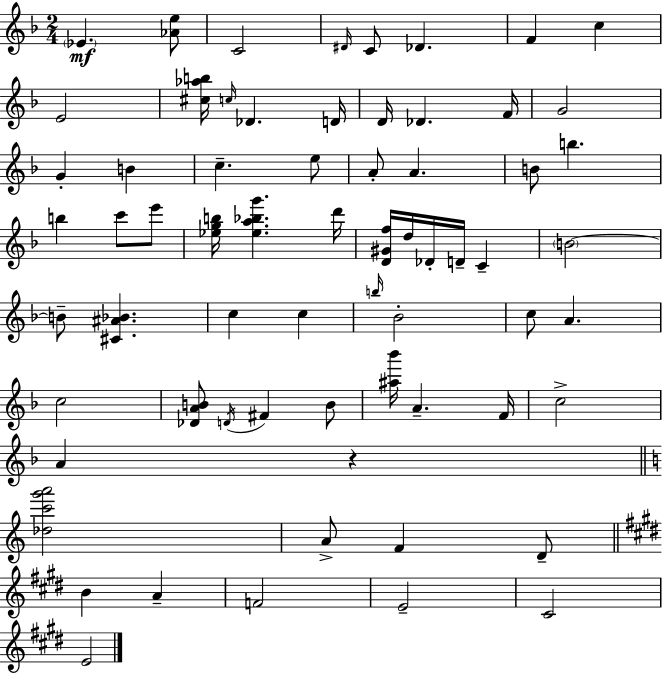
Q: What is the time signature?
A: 2/4